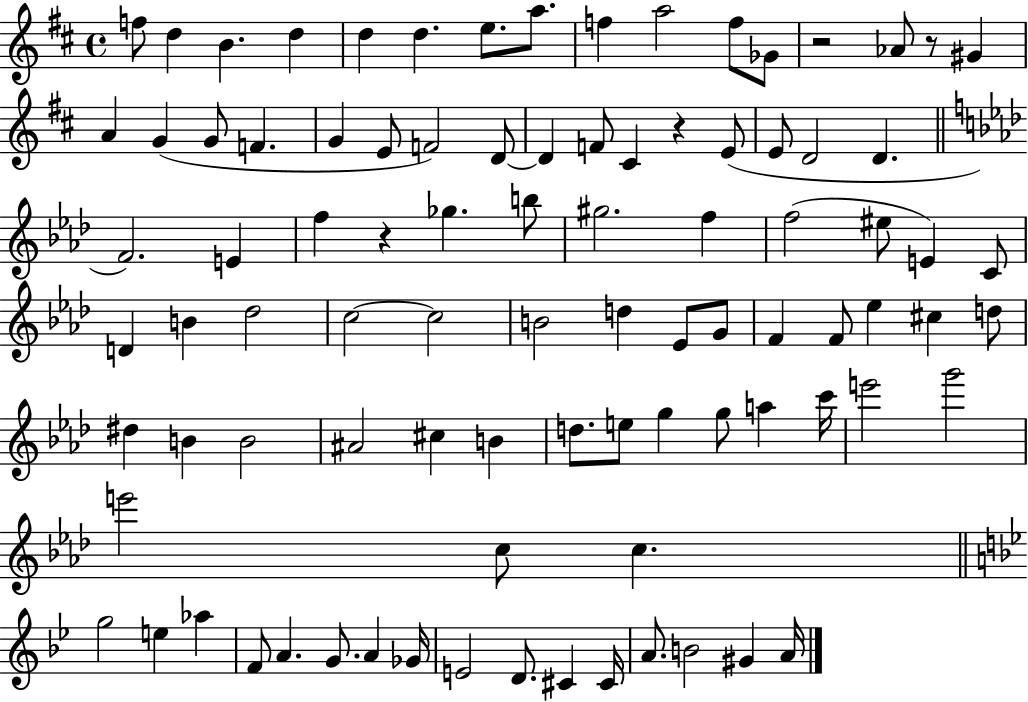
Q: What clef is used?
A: treble